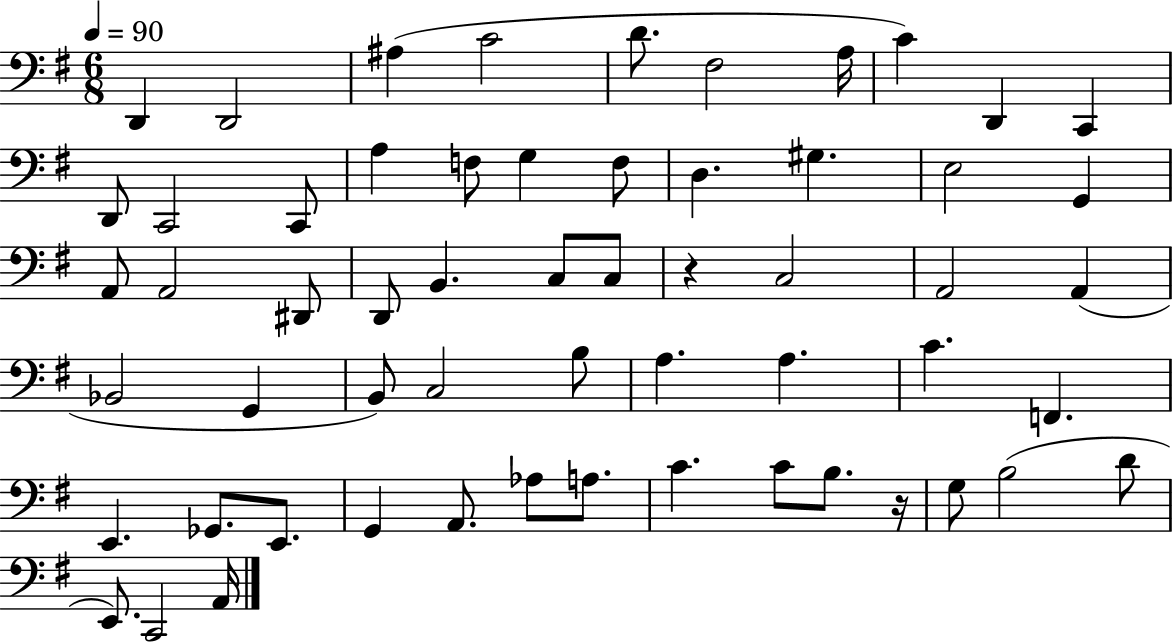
D2/q D2/h A#3/q C4/h D4/e. F#3/h A3/s C4/q D2/q C2/q D2/e C2/h C2/e A3/q F3/e G3/q F3/e D3/q. G#3/q. E3/h G2/q A2/e A2/h D#2/e D2/e B2/q. C3/e C3/e R/q C3/h A2/h A2/q Bb2/h G2/q B2/e C3/h B3/e A3/q. A3/q. C4/q. F2/q. E2/q. Gb2/e. E2/e. G2/q A2/e. Ab3/e A3/e. C4/q. C4/e B3/e. R/s G3/e B3/h D4/e E2/e. C2/h A2/s